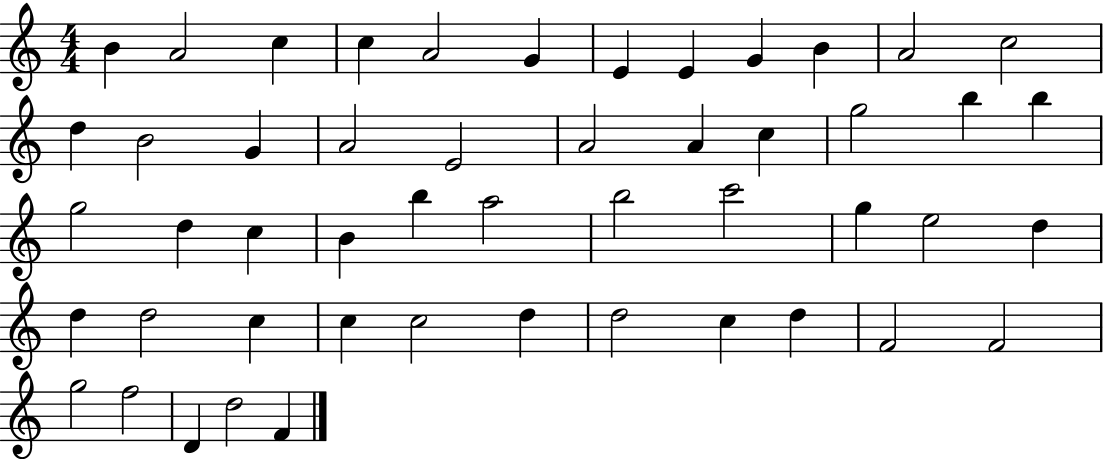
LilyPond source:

{
  \clef treble
  \numericTimeSignature
  \time 4/4
  \key c \major
  b'4 a'2 c''4 | c''4 a'2 g'4 | e'4 e'4 g'4 b'4 | a'2 c''2 | \break d''4 b'2 g'4 | a'2 e'2 | a'2 a'4 c''4 | g''2 b''4 b''4 | \break g''2 d''4 c''4 | b'4 b''4 a''2 | b''2 c'''2 | g''4 e''2 d''4 | \break d''4 d''2 c''4 | c''4 c''2 d''4 | d''2 c''4 d''4 | f'2 f'2 | \break g''2 f''2 | d'4 d''2 f'4 | \bar "|."
}